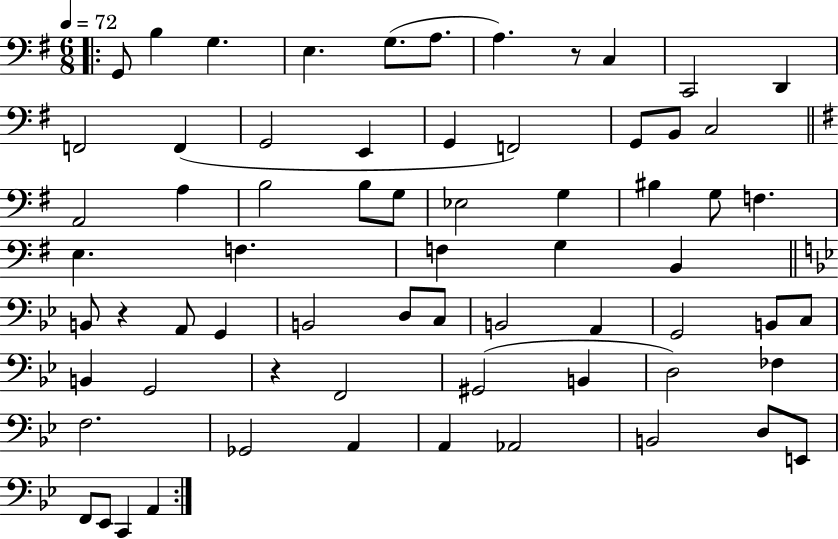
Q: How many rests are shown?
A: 3